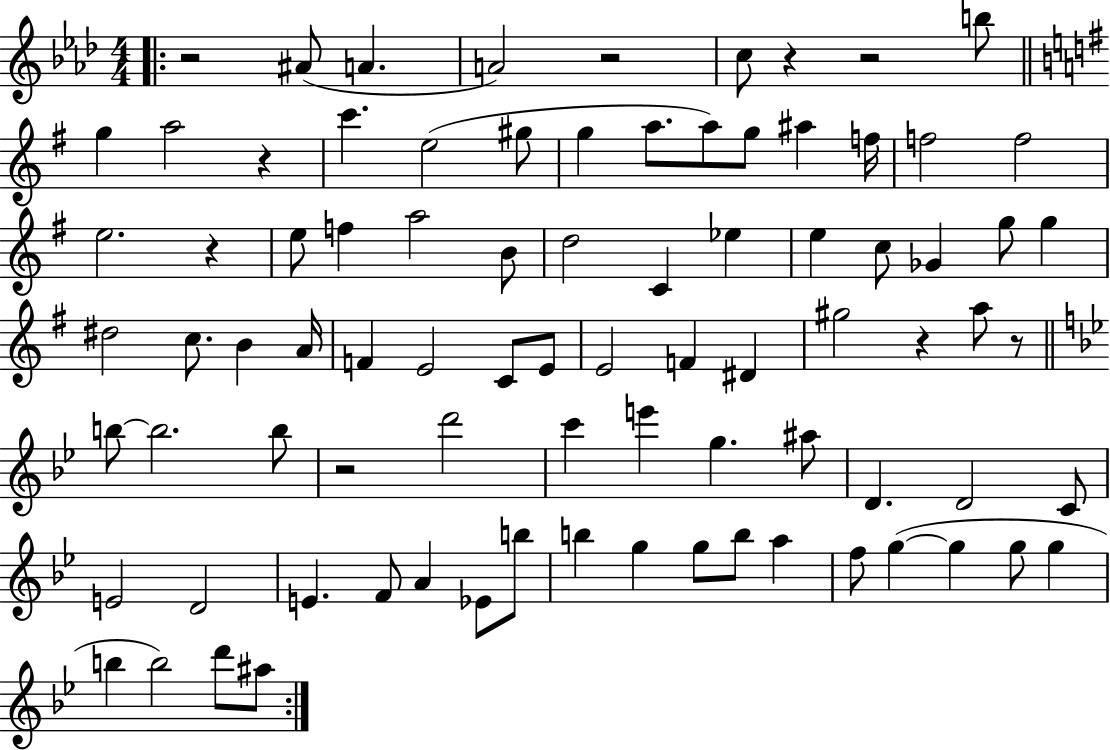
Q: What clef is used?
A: treble